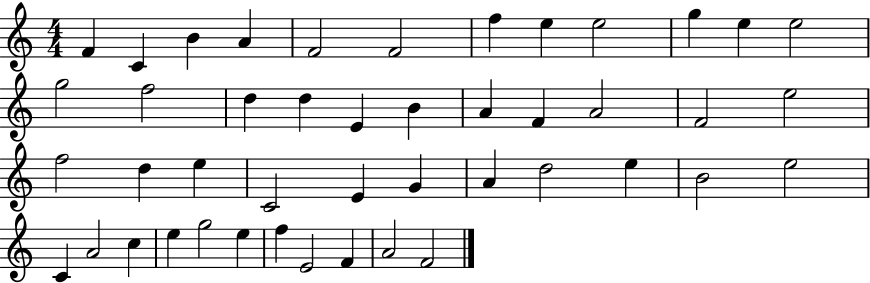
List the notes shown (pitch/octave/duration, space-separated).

F4/q C4/q B4/q A4/q F4/h F4/h F5/q E5/q E5/h G5/q E5/q E5/h G5/h F5/h D5/q D5/q E4/q B4/q A4/q F4/q A4/h F4/h E5/h F5/h D5/q E5/q C4/h E4/q G4/q A4/q D5/h E5/q B4/h E5/h C4/q A4/h C5/q E5/q G5/h E5/q F5/q E4/h F4/q A4/h F4/h